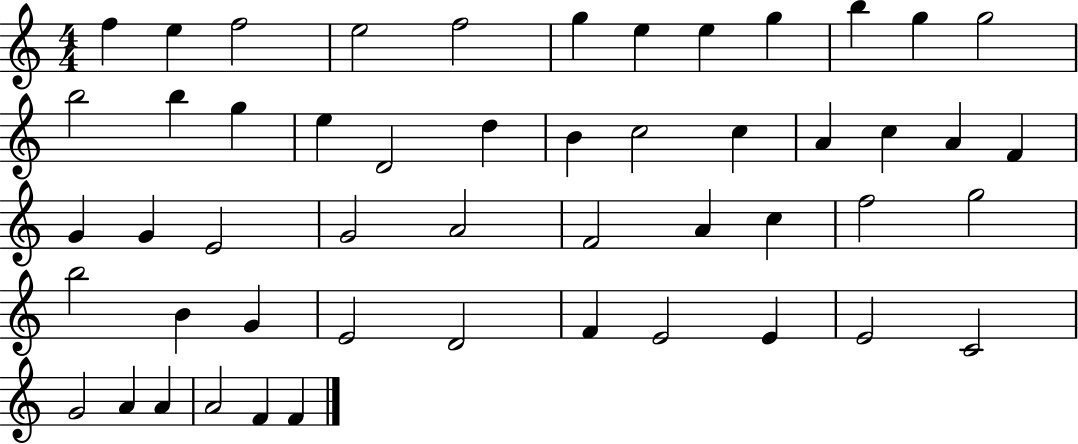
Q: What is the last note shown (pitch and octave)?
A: F4